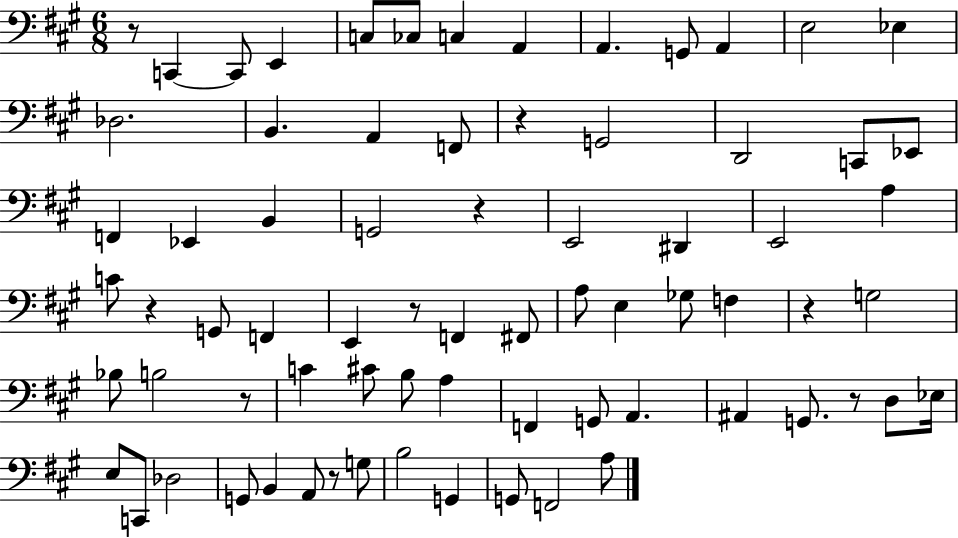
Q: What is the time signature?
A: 6/8